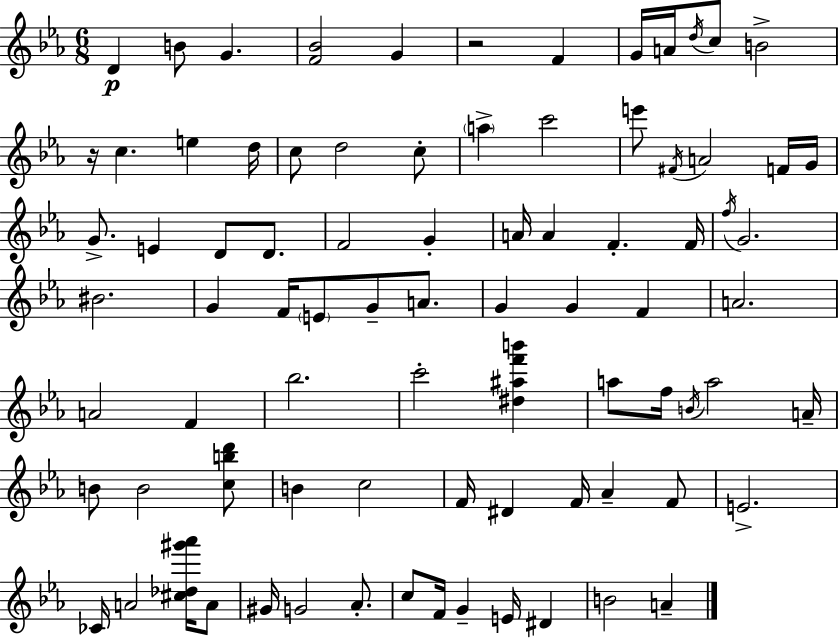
X:1
T:
M:6/8
L:1/8
K:Eb
!p!D2 =B G3 | [FB]4 G2 | z4 F2 | G/2 =A/2 {/d/2} c !accent!=B4 |
z/2 c3 =e2 d/2 | c d4 .c | !accent!=a2 c'4 | =e' {/^F/2} =A4 =F/2 G/2 |
!accent!G3/2 =E2 D D3/2 | F4 .G2 | =A/2 =A2 .F3 F/2 | {/f/2} G6 |
^B6 | G2 F/2 =E !tenuto!G =A3/2 | G2 G2 F2 | =A6 |
=A4 F2 | b6 | .c'4 [^d^af'=b']2 | =a f/2 {/=B/2} =a4 !tenuto!=A/2 |
=B =B4 [c=bd'] | =B2 c4 | F/2 ^D2 F/2 !tenuto!A2 F | !accent!=E6 |
_C/2 =A4 [^c_d^g'_a']/2 =A | ^G/2 =G4 .A3/2 | c F/2 !tenuto!G2 =E/2 ^D2 | =B4 !tenuto!=A2 |]